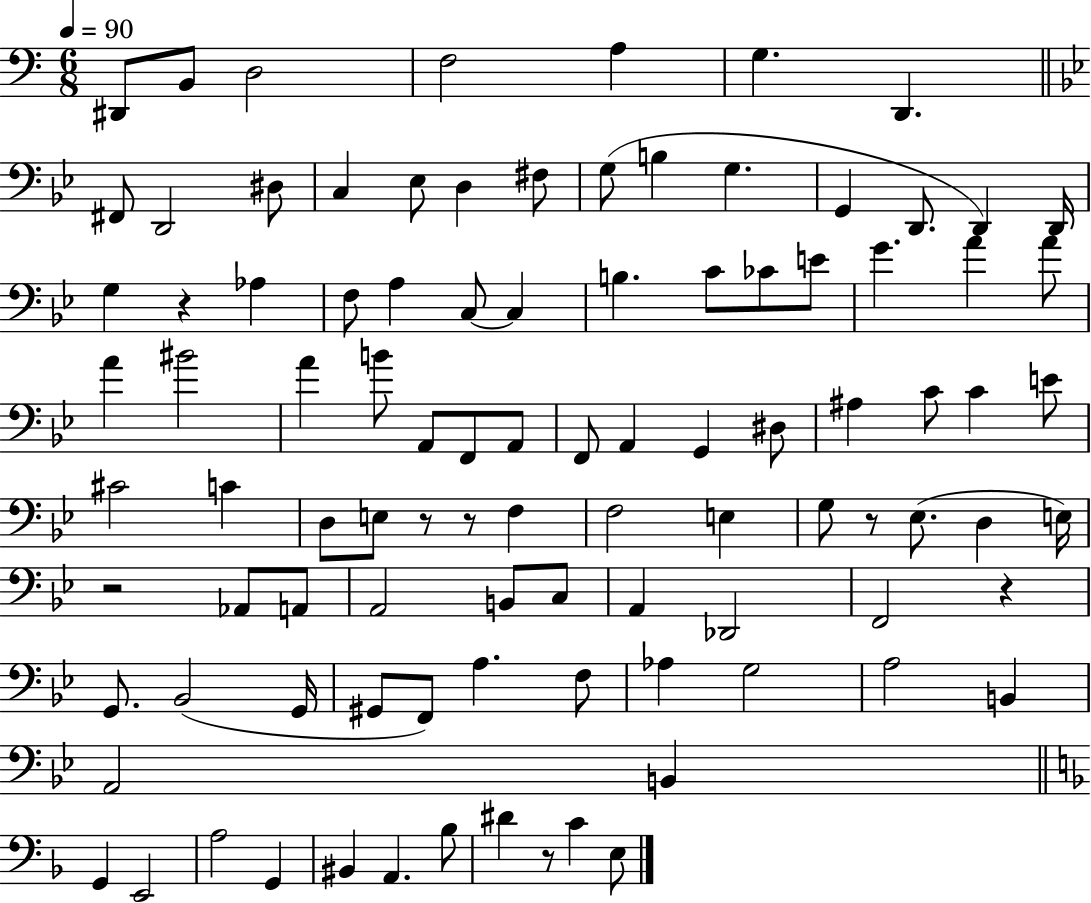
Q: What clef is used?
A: bass